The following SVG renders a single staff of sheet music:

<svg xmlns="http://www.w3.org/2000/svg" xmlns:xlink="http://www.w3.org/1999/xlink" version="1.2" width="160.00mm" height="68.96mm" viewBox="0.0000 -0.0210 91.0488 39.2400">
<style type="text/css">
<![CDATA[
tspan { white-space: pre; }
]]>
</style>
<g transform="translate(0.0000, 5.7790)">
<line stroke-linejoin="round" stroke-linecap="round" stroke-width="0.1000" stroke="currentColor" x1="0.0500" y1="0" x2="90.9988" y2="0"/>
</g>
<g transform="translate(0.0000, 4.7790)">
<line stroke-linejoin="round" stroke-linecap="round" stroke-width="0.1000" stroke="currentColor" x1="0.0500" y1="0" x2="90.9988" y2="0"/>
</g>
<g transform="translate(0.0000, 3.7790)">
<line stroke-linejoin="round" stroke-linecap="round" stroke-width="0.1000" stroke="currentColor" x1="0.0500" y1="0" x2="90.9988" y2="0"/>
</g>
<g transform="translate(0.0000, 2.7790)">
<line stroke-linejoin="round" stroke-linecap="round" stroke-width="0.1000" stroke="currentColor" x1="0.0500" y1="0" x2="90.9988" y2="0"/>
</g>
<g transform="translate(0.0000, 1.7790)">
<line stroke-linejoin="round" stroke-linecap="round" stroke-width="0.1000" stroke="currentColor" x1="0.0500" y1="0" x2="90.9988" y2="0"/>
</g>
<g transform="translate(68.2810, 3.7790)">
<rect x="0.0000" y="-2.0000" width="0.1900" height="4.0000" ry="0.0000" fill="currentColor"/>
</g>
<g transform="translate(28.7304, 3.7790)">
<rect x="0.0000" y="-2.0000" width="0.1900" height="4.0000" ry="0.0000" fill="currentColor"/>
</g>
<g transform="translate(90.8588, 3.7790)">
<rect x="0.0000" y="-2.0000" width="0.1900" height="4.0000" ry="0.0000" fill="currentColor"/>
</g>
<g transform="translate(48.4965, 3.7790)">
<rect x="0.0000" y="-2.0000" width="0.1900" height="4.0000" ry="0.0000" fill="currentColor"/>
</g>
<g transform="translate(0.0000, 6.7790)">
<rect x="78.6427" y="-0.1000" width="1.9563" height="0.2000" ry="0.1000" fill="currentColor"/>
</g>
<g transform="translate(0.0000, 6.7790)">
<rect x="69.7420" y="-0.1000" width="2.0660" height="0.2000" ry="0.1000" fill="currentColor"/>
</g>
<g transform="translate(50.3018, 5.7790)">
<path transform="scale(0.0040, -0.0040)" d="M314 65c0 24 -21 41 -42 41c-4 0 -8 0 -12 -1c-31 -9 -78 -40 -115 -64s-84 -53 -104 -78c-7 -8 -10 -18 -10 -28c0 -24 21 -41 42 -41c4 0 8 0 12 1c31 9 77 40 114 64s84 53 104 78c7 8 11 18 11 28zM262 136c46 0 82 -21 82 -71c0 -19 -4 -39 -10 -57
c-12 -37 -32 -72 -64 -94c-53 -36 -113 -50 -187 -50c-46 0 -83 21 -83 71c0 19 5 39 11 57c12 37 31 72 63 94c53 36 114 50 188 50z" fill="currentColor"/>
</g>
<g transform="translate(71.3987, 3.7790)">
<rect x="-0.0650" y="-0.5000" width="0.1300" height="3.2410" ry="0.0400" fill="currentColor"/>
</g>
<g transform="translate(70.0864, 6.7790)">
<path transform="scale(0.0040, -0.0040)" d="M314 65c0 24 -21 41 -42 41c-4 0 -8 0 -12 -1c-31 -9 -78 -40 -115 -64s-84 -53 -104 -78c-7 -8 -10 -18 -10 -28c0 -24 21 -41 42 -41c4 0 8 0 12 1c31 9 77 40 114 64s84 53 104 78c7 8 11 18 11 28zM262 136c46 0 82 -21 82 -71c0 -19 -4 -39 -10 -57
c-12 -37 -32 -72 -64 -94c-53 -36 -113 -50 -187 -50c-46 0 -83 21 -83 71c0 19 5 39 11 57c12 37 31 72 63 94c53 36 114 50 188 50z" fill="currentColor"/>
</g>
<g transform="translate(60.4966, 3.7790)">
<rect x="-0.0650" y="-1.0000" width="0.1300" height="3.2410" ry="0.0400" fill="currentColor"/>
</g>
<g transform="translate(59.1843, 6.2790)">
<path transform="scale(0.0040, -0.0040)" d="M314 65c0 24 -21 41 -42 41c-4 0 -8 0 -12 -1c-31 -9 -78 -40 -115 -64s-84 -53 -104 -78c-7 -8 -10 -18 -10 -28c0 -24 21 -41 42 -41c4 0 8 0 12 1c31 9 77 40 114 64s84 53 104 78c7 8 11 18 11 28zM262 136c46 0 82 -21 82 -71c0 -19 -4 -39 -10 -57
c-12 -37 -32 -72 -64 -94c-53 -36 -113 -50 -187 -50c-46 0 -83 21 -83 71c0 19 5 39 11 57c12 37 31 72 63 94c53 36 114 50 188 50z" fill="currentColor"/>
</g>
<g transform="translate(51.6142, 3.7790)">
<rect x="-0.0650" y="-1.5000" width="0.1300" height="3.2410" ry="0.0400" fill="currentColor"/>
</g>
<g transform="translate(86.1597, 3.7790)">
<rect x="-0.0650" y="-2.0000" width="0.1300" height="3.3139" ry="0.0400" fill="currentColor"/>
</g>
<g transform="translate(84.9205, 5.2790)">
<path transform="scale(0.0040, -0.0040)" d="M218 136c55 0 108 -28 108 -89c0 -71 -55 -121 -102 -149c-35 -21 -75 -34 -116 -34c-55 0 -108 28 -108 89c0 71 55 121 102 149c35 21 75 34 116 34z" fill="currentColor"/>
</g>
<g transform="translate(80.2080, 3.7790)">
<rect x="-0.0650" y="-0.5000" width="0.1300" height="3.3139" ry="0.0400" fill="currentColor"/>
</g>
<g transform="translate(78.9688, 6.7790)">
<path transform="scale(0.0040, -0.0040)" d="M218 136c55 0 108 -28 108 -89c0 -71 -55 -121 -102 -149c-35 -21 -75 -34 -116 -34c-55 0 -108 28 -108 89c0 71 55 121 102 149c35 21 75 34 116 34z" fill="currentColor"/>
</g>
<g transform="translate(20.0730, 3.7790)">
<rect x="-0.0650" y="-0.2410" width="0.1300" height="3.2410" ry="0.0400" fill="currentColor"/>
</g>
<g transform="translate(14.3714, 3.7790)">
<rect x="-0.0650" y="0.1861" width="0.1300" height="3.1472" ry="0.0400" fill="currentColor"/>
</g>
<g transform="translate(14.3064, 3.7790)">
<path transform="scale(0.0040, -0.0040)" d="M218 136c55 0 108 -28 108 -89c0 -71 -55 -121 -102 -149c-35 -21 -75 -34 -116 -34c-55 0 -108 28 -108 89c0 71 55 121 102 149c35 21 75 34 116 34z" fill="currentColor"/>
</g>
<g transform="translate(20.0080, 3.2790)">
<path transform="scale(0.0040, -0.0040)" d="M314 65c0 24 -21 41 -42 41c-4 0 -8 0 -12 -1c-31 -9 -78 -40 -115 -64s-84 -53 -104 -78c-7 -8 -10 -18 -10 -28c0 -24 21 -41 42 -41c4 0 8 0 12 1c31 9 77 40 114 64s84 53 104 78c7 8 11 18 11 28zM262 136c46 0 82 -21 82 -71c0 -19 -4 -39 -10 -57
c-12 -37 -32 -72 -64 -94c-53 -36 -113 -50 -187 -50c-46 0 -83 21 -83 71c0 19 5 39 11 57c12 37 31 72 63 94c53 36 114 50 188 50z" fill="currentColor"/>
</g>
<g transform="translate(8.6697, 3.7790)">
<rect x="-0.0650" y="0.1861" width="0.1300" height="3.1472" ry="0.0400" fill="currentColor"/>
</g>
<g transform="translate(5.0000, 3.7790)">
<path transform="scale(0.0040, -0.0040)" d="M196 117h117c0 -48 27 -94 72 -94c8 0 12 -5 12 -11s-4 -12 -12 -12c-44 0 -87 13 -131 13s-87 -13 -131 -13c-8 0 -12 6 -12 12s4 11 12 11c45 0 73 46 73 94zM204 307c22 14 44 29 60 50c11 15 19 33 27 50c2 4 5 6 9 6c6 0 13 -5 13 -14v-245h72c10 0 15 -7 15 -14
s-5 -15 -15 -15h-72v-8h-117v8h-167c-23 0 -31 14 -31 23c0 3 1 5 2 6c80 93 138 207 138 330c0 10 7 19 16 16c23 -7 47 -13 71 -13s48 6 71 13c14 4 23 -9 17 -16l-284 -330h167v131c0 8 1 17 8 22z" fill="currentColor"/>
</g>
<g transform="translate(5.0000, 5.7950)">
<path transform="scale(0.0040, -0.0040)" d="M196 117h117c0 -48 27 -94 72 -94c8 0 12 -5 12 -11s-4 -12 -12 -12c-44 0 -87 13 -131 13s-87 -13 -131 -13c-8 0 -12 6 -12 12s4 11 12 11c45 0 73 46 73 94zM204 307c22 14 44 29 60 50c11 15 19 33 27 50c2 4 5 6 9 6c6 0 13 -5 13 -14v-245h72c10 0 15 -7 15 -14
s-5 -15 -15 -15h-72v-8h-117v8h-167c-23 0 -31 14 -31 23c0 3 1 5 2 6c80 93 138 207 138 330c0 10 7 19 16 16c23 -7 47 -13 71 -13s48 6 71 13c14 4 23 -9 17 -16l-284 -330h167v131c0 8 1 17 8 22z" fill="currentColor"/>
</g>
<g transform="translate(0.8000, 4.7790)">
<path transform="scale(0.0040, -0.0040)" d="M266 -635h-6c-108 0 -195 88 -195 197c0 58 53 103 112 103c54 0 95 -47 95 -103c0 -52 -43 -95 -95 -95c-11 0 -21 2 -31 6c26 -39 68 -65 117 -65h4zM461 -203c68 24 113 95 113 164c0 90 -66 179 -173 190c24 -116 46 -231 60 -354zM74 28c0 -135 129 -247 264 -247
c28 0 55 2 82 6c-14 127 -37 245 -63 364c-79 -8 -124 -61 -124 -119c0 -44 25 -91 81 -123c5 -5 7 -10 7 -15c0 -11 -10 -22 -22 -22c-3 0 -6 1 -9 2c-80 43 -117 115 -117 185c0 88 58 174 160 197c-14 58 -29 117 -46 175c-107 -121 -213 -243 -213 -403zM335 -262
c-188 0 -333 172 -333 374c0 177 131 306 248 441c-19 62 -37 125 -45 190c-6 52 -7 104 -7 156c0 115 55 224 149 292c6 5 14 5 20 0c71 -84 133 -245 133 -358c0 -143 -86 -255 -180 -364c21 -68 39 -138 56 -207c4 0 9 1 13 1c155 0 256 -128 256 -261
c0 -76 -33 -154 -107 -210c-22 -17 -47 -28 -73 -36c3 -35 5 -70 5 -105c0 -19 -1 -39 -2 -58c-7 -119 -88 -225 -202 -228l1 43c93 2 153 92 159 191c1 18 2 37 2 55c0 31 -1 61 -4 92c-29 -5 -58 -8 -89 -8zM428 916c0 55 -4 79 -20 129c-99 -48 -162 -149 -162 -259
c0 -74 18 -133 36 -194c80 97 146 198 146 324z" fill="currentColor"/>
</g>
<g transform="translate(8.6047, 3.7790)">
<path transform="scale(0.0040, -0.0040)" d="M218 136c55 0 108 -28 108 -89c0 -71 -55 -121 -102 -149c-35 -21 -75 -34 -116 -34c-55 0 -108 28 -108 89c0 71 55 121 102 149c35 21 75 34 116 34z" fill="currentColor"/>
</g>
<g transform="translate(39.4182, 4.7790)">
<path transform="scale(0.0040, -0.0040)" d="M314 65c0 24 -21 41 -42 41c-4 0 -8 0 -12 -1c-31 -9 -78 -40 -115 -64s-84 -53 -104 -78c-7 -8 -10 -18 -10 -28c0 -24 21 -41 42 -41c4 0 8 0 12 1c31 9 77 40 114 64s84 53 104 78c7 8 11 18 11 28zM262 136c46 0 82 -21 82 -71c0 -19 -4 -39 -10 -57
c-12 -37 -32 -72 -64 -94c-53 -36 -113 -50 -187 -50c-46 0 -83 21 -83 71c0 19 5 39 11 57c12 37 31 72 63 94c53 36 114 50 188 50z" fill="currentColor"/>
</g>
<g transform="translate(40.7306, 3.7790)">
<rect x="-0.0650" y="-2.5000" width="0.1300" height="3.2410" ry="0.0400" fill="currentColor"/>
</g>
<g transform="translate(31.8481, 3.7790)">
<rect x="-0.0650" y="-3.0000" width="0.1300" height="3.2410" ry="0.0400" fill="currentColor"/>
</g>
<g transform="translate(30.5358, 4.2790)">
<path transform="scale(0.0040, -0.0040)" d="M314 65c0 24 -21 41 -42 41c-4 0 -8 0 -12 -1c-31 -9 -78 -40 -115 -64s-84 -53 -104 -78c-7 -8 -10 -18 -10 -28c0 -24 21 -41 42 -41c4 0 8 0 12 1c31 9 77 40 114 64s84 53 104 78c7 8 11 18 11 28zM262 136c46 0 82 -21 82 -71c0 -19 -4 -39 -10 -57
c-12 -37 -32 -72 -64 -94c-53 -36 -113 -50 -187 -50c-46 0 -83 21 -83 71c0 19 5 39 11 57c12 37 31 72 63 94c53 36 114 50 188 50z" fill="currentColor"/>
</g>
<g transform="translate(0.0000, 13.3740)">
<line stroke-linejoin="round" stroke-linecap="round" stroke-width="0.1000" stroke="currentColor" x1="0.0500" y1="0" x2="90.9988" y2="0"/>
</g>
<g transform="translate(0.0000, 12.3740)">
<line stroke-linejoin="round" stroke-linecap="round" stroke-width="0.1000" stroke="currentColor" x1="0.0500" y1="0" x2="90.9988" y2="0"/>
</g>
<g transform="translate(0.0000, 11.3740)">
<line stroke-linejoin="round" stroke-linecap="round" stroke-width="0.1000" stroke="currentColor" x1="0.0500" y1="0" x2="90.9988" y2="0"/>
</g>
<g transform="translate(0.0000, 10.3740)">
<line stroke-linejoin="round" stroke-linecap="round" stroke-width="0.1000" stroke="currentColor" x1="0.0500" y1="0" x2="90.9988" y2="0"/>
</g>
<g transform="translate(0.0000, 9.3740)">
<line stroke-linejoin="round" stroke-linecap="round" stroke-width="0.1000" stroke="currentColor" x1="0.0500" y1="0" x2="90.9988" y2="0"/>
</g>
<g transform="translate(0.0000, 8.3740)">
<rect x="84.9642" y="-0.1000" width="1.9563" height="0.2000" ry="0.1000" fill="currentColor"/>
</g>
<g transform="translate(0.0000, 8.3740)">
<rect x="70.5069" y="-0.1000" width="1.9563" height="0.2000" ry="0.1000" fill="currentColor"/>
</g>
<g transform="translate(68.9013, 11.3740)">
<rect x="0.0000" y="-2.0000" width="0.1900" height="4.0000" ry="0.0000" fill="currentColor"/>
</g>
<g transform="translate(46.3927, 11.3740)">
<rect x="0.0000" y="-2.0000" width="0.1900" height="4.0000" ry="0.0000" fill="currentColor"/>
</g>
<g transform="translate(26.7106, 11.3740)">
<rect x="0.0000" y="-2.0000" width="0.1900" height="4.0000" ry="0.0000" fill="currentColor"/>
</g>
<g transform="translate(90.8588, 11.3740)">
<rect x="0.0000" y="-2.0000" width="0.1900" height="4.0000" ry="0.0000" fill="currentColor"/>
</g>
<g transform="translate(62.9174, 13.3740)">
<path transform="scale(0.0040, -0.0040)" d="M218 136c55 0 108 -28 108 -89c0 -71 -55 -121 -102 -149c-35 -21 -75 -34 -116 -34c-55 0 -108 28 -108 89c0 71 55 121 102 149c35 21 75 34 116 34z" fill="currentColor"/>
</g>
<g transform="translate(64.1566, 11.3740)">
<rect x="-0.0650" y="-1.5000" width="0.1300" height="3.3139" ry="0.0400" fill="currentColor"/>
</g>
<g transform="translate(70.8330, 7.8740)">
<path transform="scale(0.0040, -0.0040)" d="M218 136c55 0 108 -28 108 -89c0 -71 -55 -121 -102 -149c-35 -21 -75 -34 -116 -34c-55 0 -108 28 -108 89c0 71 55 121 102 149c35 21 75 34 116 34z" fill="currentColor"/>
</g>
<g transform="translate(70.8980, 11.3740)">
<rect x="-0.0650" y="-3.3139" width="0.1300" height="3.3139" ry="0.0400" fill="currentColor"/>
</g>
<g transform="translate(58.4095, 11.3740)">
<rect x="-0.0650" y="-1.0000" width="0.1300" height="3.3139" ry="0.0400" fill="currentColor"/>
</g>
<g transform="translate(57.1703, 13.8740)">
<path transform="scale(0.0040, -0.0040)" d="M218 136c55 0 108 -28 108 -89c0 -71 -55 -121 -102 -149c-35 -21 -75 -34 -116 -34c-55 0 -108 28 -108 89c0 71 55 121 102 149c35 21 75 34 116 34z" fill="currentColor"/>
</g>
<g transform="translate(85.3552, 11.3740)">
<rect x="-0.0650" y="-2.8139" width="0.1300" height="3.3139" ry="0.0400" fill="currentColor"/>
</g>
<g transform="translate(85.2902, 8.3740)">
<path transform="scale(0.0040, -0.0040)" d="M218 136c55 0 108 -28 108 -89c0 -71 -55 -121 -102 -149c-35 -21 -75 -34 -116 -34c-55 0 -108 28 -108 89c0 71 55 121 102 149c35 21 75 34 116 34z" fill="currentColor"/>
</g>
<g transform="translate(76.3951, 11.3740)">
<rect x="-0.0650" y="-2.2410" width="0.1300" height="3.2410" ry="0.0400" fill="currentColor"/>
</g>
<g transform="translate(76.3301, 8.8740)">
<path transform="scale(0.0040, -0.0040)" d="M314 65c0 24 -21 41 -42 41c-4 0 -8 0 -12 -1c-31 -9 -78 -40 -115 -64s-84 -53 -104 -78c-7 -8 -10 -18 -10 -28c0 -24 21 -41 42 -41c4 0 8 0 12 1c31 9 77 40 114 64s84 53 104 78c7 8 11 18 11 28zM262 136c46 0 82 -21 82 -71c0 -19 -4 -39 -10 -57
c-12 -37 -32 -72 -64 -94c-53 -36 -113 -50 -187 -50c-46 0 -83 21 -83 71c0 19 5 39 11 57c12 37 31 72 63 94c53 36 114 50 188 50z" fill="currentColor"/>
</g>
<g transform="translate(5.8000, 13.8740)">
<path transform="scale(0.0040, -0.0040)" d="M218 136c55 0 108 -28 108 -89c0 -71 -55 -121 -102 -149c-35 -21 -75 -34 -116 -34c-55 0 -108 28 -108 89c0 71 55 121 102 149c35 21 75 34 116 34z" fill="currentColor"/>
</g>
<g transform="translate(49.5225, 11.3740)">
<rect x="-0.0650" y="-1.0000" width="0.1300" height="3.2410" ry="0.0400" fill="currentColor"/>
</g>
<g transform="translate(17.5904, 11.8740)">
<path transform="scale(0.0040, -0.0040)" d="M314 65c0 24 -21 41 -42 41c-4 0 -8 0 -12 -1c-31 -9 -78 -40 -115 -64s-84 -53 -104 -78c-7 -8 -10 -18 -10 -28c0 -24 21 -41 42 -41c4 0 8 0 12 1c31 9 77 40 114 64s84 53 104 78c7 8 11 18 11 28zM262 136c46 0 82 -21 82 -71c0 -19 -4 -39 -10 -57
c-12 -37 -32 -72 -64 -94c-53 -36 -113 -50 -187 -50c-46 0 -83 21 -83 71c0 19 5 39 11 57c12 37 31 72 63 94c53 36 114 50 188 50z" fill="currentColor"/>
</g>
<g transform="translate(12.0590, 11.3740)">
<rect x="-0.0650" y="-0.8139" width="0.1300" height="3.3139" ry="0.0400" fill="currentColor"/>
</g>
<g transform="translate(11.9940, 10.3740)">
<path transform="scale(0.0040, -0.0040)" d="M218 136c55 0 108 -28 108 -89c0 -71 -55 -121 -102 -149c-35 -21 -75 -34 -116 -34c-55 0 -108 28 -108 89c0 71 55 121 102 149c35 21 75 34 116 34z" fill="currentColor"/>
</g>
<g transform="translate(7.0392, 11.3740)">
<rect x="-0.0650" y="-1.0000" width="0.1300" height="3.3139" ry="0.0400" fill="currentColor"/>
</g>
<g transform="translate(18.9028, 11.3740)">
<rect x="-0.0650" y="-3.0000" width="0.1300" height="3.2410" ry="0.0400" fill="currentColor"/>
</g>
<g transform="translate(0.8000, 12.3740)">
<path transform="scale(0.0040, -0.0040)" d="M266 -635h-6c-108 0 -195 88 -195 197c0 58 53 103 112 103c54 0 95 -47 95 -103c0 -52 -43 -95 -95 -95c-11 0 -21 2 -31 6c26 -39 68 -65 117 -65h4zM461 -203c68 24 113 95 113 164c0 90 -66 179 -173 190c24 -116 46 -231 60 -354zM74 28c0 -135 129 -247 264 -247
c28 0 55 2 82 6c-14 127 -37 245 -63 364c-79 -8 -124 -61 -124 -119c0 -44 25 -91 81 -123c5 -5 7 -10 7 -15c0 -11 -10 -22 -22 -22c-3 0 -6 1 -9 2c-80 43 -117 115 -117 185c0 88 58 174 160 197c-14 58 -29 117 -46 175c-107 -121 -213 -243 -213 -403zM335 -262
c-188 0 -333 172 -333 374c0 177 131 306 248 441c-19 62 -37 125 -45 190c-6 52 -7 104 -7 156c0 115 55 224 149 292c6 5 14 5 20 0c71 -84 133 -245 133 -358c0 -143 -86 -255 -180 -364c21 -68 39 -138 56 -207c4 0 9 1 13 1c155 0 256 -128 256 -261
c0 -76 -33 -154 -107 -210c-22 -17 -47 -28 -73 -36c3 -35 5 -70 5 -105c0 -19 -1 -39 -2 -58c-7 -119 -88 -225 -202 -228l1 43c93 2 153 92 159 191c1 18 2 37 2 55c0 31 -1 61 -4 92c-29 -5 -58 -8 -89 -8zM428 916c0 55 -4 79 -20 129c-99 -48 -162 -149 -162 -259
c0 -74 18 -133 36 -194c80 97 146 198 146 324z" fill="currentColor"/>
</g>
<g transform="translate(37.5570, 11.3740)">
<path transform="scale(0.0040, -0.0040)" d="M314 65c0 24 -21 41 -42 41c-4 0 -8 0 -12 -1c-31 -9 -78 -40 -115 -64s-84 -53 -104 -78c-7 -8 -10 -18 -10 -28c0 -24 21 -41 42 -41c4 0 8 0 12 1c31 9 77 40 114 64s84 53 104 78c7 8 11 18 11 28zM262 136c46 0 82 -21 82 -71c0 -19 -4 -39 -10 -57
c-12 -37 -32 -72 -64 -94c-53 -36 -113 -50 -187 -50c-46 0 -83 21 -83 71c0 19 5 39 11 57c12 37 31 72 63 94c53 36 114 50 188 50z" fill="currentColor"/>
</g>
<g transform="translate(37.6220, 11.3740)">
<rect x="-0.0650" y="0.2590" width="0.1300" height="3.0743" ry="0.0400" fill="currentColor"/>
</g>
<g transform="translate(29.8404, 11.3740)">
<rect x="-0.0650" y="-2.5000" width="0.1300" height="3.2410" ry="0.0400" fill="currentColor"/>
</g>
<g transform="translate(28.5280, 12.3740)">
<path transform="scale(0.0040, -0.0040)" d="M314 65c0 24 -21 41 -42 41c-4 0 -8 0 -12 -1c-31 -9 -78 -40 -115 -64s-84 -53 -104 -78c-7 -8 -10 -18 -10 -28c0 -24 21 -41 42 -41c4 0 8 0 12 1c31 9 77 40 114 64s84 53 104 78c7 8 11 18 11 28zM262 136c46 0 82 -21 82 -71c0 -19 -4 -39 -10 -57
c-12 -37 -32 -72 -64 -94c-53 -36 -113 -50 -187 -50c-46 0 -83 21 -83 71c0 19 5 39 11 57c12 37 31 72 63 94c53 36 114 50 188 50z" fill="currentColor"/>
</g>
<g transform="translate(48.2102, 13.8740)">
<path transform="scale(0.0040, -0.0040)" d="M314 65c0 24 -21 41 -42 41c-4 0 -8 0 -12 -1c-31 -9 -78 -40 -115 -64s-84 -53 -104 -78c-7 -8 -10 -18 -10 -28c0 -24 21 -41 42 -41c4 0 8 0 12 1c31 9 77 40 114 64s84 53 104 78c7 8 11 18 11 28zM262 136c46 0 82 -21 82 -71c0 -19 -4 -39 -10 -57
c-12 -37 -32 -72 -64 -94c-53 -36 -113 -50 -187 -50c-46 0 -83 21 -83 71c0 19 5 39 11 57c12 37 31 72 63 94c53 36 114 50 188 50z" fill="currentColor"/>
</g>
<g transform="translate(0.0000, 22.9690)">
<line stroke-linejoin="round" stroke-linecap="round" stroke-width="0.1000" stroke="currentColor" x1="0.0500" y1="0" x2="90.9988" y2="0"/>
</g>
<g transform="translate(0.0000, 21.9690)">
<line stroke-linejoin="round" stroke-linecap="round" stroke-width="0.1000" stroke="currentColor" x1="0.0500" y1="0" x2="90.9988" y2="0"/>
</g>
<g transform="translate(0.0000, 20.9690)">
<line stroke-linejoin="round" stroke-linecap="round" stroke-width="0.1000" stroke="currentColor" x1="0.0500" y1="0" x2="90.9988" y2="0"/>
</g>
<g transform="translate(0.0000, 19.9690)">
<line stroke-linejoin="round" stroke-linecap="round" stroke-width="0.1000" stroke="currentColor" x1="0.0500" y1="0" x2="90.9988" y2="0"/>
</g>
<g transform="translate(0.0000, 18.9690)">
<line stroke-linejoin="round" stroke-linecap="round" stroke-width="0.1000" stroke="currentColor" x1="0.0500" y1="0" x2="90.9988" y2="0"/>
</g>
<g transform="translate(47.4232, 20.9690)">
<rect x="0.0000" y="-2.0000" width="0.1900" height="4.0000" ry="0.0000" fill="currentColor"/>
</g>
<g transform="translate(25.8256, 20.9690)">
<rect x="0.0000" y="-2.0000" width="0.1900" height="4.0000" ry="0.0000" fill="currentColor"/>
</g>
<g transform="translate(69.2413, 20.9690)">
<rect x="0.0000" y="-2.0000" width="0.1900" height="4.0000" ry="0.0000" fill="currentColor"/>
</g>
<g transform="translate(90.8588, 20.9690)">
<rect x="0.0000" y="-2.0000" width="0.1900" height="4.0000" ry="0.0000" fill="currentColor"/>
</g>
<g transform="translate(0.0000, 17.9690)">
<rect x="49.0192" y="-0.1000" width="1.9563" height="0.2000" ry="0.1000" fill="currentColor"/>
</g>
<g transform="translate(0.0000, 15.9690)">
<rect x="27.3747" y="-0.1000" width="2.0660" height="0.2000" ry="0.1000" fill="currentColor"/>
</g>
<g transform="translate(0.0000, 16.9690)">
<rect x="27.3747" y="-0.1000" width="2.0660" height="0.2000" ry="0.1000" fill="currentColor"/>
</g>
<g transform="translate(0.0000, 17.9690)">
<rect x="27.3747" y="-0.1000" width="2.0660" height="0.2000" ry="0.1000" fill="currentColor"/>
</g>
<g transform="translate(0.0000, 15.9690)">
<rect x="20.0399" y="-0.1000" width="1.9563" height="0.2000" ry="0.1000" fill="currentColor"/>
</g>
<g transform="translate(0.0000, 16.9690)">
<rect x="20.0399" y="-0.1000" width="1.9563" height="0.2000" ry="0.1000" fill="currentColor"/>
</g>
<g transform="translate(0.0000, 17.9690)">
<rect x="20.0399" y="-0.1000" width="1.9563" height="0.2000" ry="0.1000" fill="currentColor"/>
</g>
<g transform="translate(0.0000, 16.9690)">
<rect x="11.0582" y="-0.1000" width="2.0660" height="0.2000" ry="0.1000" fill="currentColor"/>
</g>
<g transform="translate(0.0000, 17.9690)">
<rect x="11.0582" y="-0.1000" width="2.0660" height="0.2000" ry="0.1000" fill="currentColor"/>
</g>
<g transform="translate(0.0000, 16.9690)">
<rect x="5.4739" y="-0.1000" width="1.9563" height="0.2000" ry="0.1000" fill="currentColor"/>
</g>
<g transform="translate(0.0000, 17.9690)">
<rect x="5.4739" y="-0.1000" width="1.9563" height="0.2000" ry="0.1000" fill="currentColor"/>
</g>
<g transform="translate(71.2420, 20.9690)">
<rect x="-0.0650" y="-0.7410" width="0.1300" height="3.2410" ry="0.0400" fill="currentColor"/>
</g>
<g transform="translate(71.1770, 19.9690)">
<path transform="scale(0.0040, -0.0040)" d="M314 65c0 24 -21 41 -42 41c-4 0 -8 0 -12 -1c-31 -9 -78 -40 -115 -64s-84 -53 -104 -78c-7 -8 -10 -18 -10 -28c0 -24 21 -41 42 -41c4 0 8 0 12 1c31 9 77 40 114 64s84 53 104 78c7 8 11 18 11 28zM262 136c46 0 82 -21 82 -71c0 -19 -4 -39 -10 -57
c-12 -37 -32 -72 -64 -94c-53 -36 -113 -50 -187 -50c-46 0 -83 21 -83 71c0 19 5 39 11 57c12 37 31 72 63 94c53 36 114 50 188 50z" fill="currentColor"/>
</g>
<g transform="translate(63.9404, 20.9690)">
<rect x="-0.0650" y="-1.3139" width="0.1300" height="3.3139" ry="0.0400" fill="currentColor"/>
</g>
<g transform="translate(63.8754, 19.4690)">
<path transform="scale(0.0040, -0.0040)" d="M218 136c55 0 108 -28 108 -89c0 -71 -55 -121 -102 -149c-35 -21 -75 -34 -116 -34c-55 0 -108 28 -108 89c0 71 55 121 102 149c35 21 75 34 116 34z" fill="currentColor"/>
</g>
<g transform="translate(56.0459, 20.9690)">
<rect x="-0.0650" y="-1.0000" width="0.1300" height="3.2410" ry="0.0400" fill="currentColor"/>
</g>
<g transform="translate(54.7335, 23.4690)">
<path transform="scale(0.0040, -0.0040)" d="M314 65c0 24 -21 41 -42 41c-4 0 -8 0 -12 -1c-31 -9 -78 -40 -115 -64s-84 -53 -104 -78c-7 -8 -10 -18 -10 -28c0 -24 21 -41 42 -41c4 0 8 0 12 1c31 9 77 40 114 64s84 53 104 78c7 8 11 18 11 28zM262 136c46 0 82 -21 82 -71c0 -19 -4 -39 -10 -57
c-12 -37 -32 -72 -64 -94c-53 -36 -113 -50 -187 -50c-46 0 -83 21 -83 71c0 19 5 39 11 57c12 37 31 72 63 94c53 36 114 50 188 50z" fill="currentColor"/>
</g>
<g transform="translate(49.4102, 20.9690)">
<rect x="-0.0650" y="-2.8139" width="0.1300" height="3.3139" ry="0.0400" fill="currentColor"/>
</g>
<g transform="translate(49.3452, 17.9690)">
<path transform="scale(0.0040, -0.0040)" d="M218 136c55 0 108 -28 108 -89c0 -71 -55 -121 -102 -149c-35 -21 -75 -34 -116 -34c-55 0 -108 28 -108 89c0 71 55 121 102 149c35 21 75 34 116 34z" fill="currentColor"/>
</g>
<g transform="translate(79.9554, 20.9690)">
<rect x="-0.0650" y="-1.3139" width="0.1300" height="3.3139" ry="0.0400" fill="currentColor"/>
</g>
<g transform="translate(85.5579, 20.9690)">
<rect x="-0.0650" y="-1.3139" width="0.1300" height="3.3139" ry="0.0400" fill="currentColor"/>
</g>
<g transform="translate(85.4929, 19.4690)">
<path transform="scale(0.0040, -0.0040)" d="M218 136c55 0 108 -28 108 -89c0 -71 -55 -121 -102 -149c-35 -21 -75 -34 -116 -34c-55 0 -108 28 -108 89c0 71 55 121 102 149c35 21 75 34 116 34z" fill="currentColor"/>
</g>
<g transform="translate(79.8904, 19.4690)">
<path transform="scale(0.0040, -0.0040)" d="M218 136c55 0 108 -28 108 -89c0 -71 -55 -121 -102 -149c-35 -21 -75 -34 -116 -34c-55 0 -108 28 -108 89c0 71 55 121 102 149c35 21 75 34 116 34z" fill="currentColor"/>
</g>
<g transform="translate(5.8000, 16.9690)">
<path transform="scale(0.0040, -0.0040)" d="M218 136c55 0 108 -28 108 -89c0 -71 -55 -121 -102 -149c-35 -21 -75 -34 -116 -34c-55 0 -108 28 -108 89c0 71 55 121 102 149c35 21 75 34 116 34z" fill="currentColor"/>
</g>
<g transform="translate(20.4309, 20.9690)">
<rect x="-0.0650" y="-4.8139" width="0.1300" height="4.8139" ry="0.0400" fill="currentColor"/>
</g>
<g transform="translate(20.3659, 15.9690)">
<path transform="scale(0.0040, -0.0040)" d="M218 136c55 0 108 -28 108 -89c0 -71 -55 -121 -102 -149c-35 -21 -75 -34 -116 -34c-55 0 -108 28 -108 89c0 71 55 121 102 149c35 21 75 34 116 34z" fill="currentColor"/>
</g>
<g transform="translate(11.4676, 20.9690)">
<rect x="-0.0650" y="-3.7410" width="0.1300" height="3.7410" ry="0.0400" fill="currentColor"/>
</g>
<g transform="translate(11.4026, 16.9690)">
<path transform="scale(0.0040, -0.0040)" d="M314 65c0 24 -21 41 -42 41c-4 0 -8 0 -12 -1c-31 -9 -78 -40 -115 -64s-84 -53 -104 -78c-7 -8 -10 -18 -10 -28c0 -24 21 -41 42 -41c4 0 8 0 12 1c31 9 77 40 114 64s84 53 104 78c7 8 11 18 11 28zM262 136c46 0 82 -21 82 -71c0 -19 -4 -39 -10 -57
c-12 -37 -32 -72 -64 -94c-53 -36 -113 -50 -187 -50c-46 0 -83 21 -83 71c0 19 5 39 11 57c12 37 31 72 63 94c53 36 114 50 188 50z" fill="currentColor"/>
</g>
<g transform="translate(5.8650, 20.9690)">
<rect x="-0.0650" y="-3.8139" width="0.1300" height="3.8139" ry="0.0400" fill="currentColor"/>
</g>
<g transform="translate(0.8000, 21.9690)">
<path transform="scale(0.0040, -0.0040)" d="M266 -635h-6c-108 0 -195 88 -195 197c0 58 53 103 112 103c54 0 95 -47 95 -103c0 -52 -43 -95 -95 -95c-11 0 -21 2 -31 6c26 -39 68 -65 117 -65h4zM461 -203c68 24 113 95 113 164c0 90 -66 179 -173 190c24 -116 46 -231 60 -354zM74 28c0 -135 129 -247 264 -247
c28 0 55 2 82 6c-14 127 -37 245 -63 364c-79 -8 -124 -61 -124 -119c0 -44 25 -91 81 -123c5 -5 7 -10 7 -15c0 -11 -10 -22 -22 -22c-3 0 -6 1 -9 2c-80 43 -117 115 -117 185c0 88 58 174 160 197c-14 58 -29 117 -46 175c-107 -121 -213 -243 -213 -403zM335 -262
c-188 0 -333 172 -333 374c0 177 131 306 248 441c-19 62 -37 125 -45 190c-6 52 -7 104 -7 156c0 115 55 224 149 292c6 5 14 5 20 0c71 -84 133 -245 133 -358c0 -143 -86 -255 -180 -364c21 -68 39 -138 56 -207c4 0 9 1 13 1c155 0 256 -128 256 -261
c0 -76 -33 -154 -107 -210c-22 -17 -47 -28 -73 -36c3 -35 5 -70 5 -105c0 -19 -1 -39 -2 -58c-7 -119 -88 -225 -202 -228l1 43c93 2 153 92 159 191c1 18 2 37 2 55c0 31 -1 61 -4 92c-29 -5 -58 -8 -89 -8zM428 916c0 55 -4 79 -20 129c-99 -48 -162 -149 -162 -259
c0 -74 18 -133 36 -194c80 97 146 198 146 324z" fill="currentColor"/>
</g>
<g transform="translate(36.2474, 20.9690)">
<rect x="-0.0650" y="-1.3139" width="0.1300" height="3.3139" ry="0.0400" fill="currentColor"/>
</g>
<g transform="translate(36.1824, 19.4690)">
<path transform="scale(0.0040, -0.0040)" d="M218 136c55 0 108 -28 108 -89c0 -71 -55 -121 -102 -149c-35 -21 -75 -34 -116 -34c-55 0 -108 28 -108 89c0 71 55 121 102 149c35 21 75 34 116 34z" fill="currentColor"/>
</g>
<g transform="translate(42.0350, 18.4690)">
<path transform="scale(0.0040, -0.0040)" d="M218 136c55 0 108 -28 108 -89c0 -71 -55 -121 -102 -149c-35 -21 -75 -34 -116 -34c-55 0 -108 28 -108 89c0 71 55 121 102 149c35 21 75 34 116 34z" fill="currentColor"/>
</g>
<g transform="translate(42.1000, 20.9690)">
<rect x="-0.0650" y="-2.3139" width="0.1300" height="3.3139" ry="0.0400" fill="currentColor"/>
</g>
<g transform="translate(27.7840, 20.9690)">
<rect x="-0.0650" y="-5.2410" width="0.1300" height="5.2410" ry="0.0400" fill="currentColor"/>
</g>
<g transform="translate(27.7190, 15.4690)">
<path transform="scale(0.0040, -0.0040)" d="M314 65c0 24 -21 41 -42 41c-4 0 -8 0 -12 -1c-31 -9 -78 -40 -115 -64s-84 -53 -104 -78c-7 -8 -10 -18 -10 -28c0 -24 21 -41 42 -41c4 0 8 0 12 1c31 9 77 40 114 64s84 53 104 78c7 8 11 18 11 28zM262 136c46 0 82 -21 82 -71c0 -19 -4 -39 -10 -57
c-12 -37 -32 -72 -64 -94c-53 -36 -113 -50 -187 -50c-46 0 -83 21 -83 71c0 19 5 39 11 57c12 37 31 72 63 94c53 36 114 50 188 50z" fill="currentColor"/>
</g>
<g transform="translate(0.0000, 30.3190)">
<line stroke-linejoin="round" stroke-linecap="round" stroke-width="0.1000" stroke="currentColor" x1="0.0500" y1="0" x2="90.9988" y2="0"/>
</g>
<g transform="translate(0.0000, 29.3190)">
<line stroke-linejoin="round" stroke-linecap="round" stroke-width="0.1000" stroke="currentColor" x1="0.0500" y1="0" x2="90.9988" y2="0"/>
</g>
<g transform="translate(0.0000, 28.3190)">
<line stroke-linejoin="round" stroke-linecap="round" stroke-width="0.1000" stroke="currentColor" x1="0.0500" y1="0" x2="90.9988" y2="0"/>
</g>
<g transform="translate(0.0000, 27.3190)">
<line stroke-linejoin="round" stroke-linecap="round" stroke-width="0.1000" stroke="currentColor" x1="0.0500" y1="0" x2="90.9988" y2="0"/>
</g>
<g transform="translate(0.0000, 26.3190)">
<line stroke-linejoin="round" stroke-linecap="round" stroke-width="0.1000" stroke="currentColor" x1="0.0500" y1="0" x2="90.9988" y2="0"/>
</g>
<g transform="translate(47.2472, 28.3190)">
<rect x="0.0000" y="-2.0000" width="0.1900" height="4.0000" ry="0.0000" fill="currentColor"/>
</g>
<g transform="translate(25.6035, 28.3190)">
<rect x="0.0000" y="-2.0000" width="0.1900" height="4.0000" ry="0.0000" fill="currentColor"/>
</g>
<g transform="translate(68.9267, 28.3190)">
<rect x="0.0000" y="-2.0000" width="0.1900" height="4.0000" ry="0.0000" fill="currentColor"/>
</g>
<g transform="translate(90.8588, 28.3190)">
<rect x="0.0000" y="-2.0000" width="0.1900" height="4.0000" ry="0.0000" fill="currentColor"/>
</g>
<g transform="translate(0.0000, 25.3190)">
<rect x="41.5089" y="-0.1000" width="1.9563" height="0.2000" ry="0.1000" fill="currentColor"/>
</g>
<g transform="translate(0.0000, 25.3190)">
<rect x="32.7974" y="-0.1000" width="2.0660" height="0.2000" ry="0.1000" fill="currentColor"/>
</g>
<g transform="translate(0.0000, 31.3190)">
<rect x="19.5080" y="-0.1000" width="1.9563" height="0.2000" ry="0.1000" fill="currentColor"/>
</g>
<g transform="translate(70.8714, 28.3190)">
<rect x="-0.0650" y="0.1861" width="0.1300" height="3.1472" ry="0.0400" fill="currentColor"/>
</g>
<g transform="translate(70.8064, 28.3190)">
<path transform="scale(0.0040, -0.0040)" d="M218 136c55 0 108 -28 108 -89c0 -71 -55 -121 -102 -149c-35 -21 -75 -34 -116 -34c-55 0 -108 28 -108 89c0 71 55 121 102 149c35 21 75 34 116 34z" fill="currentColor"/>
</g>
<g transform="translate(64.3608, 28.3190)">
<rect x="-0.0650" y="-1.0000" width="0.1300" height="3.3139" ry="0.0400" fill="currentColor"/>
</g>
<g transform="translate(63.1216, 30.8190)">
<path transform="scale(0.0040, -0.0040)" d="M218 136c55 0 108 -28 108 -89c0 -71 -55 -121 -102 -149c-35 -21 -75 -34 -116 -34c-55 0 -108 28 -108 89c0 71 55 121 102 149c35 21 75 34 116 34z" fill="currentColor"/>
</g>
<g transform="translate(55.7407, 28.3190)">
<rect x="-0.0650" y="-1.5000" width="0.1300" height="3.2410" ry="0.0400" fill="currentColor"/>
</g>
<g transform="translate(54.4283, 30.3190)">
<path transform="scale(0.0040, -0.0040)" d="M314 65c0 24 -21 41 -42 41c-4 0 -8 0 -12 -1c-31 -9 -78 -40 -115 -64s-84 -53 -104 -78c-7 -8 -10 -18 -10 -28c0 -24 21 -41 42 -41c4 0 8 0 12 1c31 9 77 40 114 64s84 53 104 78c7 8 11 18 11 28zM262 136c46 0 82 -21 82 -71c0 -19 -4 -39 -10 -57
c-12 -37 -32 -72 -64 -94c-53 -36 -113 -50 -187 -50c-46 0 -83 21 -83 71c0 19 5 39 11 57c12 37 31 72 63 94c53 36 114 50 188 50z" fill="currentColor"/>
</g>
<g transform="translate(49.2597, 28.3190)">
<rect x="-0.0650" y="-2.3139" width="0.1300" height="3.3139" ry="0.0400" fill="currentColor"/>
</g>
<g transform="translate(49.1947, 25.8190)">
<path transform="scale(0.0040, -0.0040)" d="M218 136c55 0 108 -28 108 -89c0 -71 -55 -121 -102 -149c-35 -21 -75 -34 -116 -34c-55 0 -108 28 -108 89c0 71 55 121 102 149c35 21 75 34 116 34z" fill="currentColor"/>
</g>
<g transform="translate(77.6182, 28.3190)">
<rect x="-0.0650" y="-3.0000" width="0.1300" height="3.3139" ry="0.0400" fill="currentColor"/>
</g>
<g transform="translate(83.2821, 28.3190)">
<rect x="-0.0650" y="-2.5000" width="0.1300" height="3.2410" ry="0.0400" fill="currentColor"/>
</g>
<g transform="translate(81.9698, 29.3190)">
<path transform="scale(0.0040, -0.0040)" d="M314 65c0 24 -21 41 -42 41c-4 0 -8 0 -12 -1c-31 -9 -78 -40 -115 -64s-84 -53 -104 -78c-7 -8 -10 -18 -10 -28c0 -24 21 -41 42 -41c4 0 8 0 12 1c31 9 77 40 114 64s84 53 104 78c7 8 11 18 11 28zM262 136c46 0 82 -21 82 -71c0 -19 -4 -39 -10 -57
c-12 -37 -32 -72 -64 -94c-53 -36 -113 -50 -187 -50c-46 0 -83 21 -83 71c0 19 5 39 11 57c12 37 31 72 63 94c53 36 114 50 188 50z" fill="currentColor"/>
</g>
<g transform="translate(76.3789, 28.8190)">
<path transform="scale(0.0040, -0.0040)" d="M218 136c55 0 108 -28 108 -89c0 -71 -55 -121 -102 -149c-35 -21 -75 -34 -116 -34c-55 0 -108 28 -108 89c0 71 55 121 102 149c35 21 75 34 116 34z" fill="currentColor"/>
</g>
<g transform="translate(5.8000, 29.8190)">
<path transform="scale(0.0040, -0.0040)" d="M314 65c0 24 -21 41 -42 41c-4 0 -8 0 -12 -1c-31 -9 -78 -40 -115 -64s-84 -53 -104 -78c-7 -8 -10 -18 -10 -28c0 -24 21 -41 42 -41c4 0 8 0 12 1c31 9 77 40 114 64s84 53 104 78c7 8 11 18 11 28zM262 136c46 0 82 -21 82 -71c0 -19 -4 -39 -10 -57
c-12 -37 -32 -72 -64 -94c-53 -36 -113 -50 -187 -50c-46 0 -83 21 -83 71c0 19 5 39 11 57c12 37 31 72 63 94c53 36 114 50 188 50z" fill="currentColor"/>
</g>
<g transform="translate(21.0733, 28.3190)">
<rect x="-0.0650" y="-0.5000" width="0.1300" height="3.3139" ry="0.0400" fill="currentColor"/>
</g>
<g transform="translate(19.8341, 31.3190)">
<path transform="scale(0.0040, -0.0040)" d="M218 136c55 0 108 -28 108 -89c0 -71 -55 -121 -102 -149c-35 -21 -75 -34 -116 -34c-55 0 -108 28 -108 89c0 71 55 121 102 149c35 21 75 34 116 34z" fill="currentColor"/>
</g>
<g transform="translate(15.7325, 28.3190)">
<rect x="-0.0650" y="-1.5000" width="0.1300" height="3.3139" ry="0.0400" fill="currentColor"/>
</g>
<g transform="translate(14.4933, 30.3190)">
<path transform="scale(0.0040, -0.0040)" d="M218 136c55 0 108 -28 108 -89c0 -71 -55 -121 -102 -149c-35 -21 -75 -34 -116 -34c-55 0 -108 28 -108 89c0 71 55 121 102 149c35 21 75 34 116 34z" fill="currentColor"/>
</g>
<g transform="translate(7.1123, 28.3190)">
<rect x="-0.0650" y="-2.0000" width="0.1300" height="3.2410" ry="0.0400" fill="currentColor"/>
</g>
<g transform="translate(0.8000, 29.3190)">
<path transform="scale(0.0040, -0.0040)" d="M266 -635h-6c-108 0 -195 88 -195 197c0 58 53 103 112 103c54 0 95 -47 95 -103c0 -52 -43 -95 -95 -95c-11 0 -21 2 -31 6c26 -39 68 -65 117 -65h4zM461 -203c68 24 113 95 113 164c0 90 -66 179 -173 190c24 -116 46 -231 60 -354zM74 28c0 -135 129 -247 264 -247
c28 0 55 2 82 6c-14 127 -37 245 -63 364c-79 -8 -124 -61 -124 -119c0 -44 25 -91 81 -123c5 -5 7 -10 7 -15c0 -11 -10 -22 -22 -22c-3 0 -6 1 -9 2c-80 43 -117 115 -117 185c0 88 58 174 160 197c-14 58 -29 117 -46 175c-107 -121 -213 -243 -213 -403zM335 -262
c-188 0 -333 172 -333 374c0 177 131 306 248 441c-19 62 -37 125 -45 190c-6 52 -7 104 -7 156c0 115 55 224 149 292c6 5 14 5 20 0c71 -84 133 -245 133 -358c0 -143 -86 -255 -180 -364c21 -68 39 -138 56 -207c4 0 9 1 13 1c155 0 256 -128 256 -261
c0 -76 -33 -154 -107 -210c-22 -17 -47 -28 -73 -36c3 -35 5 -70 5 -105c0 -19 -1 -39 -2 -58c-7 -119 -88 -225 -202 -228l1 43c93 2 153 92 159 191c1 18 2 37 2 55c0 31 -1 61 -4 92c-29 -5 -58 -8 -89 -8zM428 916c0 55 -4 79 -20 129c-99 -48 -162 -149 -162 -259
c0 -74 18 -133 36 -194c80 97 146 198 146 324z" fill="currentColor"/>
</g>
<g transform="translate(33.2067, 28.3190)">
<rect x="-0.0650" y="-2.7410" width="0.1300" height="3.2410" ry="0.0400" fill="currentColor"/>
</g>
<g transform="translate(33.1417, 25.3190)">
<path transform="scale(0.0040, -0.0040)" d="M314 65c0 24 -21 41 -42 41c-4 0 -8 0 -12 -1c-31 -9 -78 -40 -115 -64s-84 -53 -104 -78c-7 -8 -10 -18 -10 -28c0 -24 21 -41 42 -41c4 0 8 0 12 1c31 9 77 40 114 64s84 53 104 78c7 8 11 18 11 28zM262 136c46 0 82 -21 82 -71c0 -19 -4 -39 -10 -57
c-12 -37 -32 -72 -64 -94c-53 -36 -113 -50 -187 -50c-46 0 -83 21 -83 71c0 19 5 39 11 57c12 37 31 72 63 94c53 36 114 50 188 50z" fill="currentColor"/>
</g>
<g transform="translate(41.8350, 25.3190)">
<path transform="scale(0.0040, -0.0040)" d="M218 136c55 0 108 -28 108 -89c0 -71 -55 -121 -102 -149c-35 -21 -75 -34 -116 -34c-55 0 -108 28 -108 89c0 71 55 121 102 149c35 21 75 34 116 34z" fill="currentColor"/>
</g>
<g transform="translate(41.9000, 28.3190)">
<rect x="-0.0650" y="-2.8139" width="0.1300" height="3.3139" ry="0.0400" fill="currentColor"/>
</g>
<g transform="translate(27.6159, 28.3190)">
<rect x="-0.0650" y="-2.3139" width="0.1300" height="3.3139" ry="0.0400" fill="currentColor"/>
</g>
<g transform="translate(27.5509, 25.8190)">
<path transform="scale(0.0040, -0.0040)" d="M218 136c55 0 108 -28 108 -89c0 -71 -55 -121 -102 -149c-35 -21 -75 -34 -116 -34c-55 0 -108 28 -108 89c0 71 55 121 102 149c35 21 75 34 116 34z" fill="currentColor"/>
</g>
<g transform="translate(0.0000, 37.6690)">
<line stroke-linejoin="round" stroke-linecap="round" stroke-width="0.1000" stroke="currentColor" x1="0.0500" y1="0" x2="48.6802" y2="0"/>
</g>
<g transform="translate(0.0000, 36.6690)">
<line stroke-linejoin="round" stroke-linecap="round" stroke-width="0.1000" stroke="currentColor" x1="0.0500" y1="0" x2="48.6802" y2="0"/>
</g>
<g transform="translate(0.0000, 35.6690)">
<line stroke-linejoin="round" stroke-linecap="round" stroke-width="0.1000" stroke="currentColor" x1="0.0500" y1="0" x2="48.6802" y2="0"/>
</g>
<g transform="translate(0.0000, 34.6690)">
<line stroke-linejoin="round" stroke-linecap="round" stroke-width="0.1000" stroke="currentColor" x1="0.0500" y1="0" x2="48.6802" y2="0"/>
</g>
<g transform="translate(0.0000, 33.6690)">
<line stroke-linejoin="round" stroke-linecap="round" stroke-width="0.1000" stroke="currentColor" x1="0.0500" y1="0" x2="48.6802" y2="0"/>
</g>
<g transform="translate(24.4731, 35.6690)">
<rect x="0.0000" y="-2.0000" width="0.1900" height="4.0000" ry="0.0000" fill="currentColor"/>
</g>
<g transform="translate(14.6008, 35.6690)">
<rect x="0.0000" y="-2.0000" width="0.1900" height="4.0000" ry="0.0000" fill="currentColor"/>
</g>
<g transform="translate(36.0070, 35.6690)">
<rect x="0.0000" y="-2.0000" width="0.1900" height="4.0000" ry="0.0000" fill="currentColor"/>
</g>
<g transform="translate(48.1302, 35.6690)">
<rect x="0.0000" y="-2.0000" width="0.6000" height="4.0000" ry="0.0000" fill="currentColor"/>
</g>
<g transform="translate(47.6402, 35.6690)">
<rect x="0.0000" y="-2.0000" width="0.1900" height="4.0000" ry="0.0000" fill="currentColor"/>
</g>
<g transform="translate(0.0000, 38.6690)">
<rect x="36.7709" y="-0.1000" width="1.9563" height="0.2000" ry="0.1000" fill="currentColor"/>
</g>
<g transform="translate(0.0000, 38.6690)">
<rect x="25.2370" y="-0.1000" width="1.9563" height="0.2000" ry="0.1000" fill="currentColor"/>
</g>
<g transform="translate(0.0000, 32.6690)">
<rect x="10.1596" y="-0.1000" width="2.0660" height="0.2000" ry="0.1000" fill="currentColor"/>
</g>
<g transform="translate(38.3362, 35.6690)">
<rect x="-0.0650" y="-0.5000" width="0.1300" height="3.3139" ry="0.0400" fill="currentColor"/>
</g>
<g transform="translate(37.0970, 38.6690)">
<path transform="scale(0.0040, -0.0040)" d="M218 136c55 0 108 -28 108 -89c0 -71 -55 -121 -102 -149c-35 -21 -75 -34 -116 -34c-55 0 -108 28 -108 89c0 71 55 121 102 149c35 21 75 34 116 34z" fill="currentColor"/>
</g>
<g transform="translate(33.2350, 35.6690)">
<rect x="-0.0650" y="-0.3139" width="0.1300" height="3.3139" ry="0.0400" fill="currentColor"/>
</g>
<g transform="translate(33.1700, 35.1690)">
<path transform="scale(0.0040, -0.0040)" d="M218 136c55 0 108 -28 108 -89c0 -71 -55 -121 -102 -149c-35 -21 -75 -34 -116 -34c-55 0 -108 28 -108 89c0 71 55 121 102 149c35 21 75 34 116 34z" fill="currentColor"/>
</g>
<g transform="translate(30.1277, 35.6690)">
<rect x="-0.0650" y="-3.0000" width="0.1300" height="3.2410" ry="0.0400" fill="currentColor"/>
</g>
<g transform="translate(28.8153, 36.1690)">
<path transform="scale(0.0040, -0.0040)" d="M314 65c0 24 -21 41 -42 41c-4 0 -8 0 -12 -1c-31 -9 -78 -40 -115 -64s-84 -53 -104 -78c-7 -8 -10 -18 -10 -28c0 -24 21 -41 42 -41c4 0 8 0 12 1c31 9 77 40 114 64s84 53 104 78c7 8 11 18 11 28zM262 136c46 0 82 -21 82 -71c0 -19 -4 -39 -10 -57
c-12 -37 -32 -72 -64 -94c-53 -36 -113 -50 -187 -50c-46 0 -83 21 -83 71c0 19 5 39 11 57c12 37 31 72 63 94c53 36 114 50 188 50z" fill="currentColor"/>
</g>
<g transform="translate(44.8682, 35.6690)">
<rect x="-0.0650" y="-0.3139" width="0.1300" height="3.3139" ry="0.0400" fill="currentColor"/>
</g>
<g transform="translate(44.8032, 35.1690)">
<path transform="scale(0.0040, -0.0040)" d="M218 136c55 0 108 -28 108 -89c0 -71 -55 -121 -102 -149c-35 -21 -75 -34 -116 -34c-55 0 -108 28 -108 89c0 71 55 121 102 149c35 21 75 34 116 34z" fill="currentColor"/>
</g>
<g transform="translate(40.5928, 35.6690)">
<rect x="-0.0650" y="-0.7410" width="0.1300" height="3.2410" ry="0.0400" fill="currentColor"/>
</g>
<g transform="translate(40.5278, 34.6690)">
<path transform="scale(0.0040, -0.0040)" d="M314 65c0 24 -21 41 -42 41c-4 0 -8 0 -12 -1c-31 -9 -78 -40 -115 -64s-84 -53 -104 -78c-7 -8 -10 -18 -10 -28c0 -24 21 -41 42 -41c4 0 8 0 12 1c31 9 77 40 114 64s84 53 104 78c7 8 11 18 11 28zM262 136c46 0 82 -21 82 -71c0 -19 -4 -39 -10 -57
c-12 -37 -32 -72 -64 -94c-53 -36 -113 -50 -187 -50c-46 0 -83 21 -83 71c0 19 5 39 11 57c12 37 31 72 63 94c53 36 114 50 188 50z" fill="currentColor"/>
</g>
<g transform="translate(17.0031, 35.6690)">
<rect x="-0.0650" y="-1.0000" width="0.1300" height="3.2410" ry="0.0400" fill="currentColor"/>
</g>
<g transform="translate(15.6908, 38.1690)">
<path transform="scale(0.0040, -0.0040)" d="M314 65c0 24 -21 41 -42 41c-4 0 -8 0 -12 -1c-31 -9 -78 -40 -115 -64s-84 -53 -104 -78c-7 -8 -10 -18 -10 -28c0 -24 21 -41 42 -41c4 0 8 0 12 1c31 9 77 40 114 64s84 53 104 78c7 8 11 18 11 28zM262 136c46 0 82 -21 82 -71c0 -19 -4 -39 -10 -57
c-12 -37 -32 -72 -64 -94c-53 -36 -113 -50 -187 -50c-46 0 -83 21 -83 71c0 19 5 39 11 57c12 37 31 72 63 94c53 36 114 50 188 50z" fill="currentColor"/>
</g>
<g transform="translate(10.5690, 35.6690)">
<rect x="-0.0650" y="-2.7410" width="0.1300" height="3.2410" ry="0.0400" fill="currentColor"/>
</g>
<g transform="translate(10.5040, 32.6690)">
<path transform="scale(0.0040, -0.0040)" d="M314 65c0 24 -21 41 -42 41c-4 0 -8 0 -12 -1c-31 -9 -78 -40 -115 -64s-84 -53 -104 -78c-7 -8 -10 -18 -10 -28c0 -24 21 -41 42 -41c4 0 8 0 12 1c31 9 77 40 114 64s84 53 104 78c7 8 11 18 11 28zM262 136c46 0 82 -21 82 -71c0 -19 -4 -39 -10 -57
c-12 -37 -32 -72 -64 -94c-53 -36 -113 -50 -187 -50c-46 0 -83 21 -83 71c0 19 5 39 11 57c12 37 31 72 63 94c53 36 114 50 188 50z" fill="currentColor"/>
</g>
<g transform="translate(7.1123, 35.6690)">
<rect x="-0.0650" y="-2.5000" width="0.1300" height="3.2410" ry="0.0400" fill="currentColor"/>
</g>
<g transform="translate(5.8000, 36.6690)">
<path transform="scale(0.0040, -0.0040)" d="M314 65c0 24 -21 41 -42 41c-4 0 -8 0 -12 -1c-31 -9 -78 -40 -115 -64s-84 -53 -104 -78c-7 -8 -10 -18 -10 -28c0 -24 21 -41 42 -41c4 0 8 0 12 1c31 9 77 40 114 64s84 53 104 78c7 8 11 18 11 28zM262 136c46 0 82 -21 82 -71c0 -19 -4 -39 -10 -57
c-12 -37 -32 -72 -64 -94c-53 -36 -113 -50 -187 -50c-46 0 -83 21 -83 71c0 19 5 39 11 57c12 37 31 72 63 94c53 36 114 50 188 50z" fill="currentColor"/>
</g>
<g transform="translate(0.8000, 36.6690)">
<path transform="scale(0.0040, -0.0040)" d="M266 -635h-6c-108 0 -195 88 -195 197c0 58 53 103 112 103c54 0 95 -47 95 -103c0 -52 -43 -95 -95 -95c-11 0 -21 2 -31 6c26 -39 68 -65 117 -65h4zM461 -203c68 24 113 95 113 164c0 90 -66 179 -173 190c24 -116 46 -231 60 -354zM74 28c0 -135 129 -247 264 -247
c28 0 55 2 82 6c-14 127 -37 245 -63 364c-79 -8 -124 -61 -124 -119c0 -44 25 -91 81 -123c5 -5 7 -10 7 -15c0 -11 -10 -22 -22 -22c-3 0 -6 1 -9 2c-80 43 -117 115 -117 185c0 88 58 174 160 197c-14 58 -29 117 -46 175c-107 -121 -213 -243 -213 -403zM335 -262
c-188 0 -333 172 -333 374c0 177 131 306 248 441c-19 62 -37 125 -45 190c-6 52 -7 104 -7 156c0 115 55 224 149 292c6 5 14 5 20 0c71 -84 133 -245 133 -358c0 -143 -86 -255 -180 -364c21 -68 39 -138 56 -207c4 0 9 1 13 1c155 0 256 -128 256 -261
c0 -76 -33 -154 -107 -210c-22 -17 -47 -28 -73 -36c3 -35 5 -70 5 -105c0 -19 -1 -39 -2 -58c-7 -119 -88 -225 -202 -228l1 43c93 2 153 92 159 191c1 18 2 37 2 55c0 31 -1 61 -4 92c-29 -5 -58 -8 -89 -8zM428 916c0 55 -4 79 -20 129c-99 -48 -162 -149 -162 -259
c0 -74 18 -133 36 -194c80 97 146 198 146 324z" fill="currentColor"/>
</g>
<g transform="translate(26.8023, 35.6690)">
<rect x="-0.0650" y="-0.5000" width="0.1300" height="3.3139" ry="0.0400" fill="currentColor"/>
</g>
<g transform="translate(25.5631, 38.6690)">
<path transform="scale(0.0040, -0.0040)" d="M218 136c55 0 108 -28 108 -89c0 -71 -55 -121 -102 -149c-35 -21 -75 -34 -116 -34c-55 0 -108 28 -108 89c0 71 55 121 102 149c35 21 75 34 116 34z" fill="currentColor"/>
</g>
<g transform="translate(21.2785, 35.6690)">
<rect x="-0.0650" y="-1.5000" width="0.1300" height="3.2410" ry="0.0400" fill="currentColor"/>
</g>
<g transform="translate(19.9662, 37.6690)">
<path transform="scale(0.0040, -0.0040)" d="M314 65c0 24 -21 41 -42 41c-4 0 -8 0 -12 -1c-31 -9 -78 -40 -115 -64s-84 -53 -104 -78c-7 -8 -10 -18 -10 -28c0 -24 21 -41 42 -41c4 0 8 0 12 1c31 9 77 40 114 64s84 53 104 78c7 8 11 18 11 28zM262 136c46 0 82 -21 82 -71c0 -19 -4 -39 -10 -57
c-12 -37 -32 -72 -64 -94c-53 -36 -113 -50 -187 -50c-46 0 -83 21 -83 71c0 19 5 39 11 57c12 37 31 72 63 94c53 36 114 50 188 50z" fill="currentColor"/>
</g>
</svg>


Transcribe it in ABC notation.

X:1
T:
M:4/4
L:1/8
K:C
B2 B2 c4 | A4 G4 | E4 D4 | C4 C2 F2 |
D2 d2 A4 | G4 B4 | D4 D2 E2 | b2 g4 a2 |
c'2 c'4 e'2 | f'4 e2 g2 | a2 D4 e2 | d4 e2 e2 |
F4 E2 C2 | g2 a4 a2 | g2 E4 D2 | B2 A2 G4 |
G4 a4 | D4 E4 | C2 A4 c2 | C2 d4 c2 |]